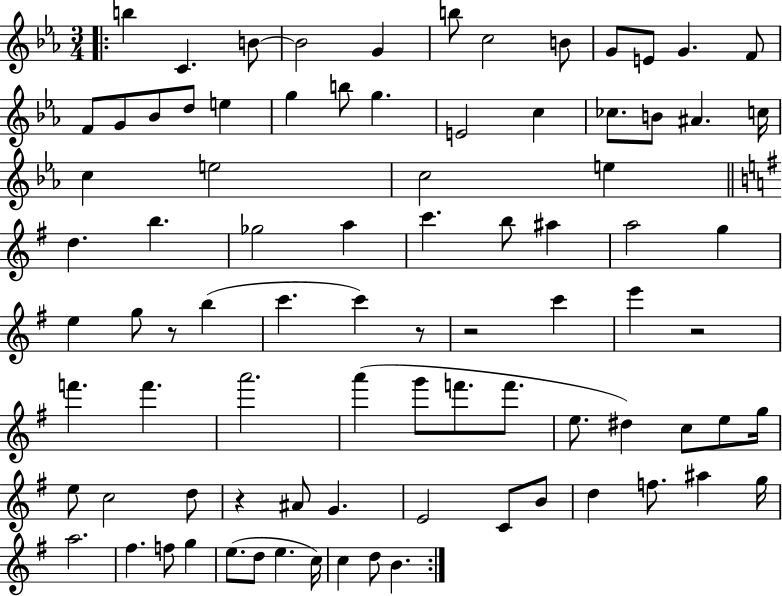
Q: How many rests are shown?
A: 5